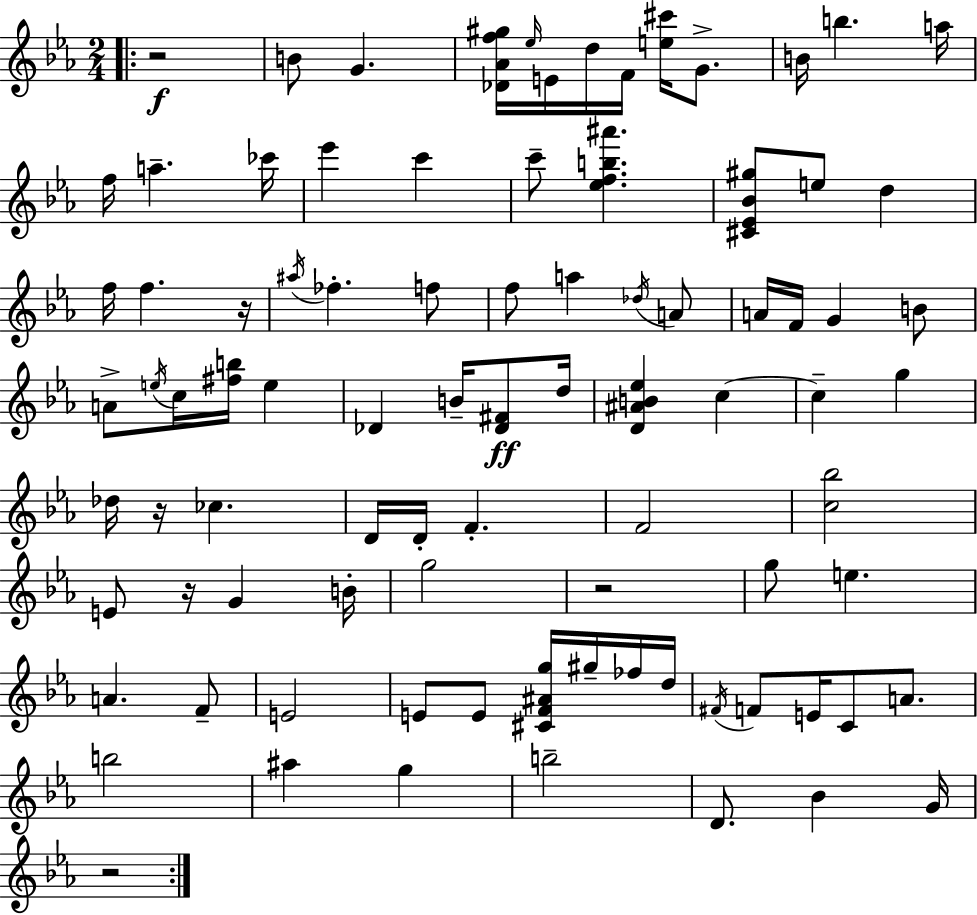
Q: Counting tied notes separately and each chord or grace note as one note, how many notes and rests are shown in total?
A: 88